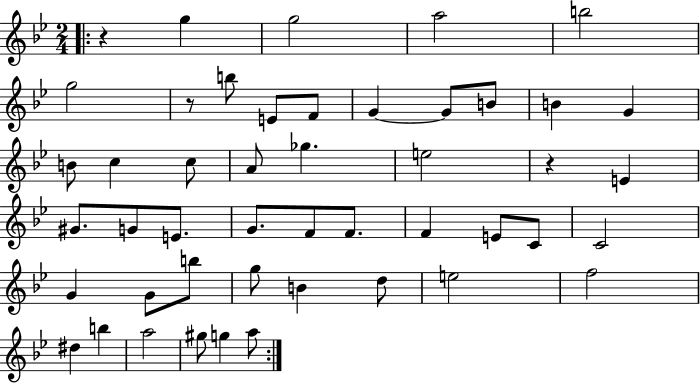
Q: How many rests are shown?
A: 3